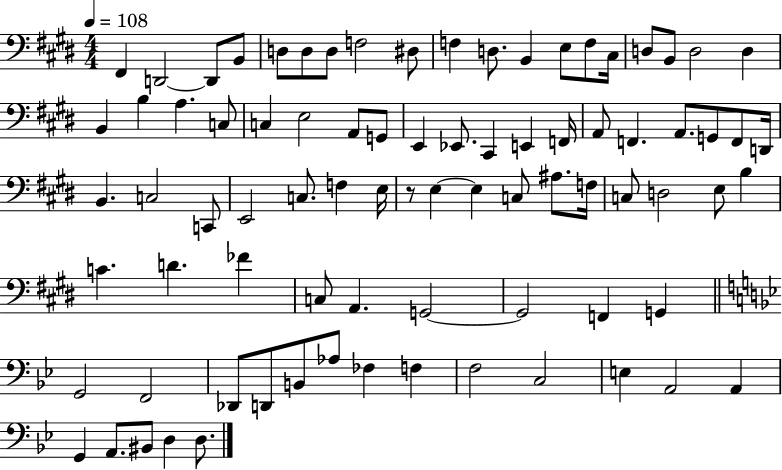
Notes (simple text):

F#2/q D2/h D2/e B2/e D3/e D3/e D3/e F3/h D#3/e F3/q D3/e. B2/q E3/e F3/e C#3/s D3/e B2/e D3/h D3/q B2/q B3/q A3/q. C3/e C3/q E3/h A2/e G2/e E2/q Eb2/e. C#2/q E2/q F2/s A2/e F2/q. A2/e. G2/e F2/e D2/s B2/q. C3/h C2/e E2/h C3/e. F3/q E3/s R/e E3/q E3/q C3/e A#3/e. F3/s C3/e D3/h E3/e B3/q C4/q. D4/q. Fb4/q C3/e A2/q. G2/h G2/h F2/q G2/q G2/h F2/h Db2/e D2/e B2/e Ab3/e Fb3/q F3/q F3/h C3/h E3/q A2/h A2/q G2/q A2/e. B#2/e D3/q D3/e.